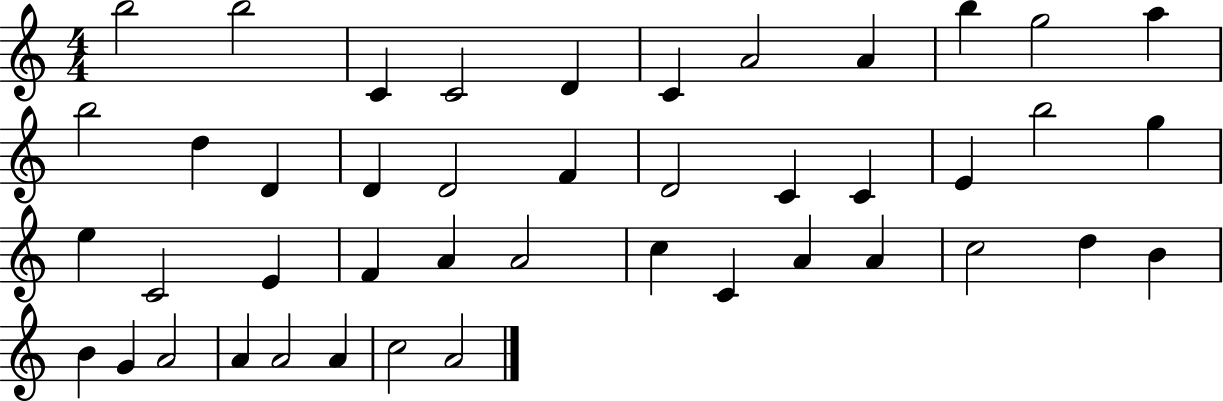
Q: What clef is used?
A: treble